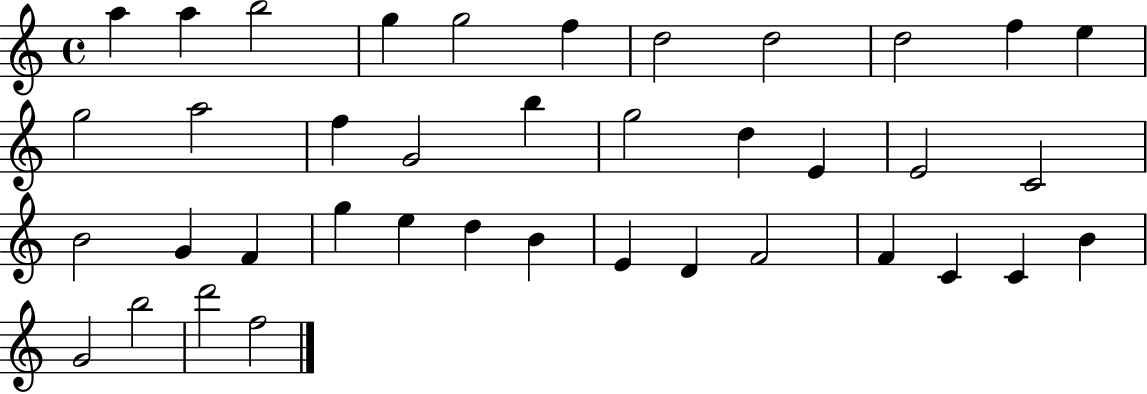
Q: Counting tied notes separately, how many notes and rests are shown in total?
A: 39